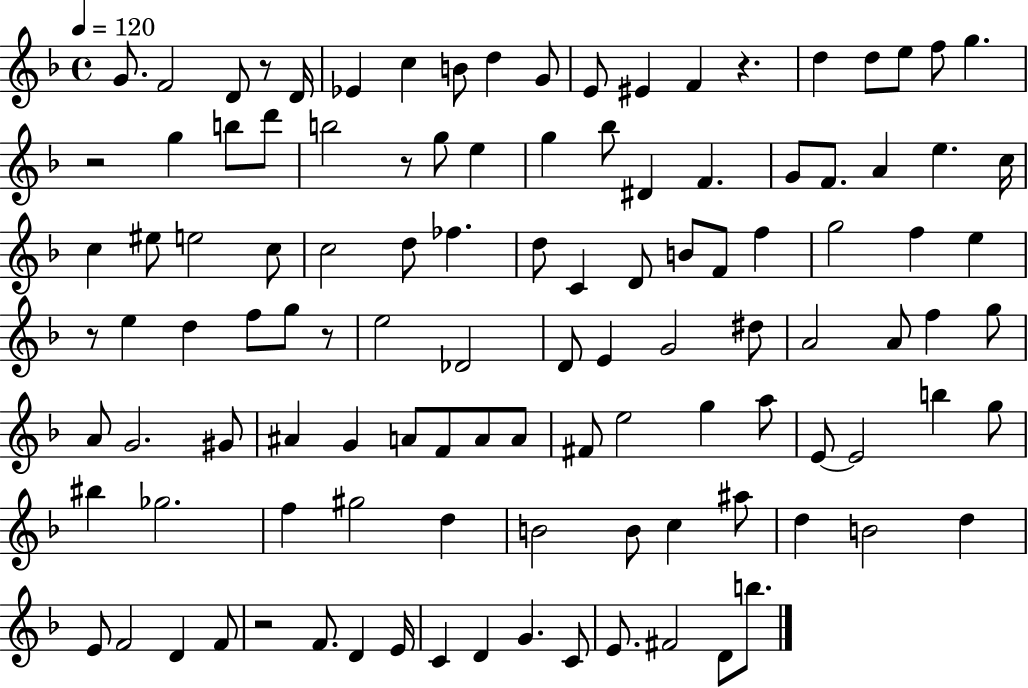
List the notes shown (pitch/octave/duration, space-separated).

G4/e. F4/h D4/e R/e D4/s Eb4/q C5/q B4/e D5/q G4/e E4/e E#4/q F4/q R/q. D5/q D5/e E5/e F5/e G5/q. R/h G5/q B5/e D6/e B5/h R/e G5/e E5/q G5/q Bb5/e D#4/q F4/q. G4/e F4/e. A4/q E5/q. C5/s C5/q E#5/e E5/h C5/e C5/h D5/e Fb5/q. D5/e C4/q D4/e B4/e F4/e F5/q G5/h F5/q E5/q R/e E5/q D5/q F5/e G5/e R/e E5/h Db4/h D4/e E4/q G4/h D#5/e A4/h A4/e F5/q G5/e A4/e G4/h. G#4/e A#4/q G4/q A4/e F4/e A4/e A4/e F#4/e E5/h G5/q A5/e E4/e E4/h B5/q G5/e B#5/q Gb5/h. F5/q G#5/h D5/q B4/h B4/e C5/q A#5/e D5/q B4/h D5/q E4/e F4/h D4/q F4/e R/h F4/e. D4/q E4/s C4/q D4/q G4/q. C4/e E4/e. F#4/h D4/e B5/e.